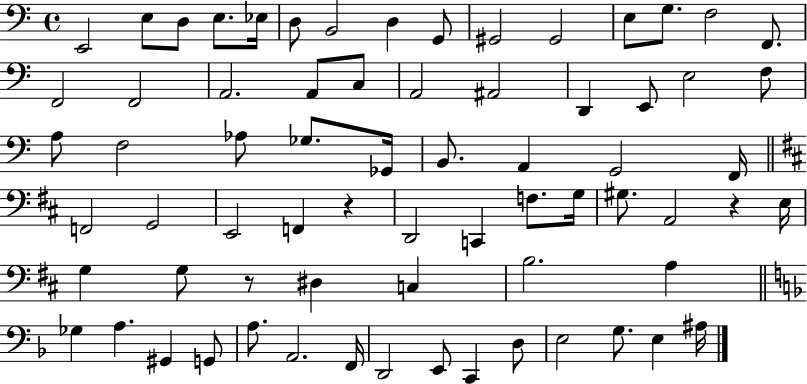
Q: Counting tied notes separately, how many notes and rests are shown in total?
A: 70